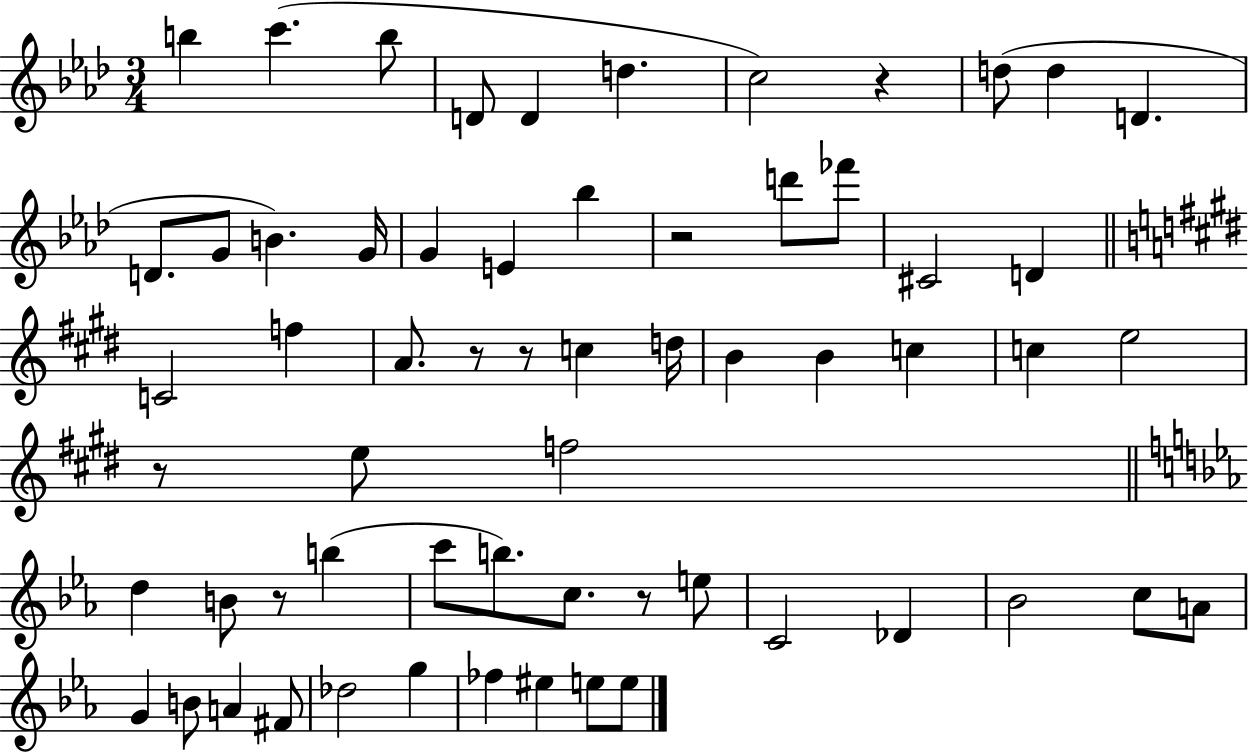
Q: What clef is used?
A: treble